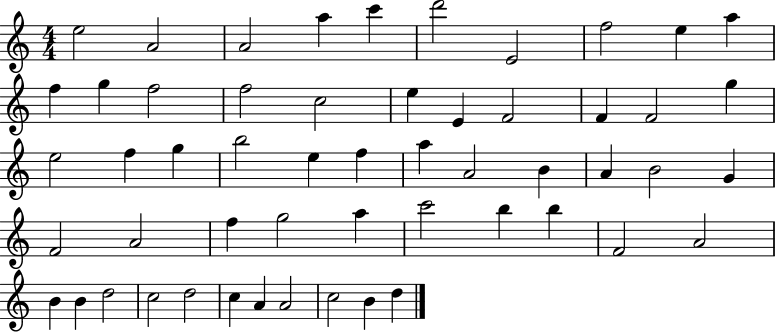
X:1
T:
M:4/4
L:1/8
K:C
e4 A4 | A4 a2 c'2 | d'4 E4 | f4 e2 a2 |
f2 g2 f4 | f4 c4 | e2 E2 F4 | F2 F4 g2 |
e4 f2 g2 | b4 e2 f2 | a2 A4 B2 | A2 B4 G2 |
F4 A4 | f2 g4 a2 | c'4 b2 b2 | F4 A4 |
B2 B2 d4 | c4 d4 | c2 A2 A4 | c4 B2 d2 |]